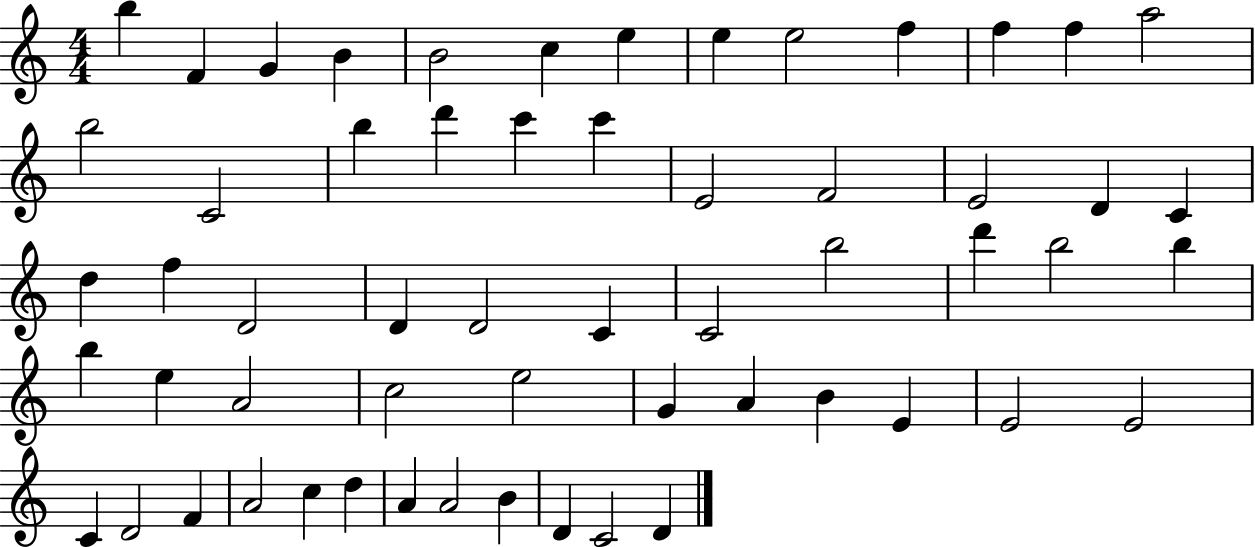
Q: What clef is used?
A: treble